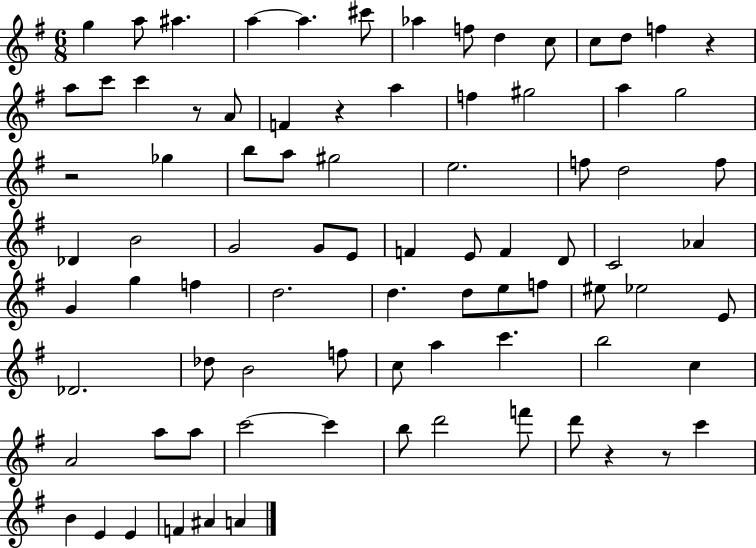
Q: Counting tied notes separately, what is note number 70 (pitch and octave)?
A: F6